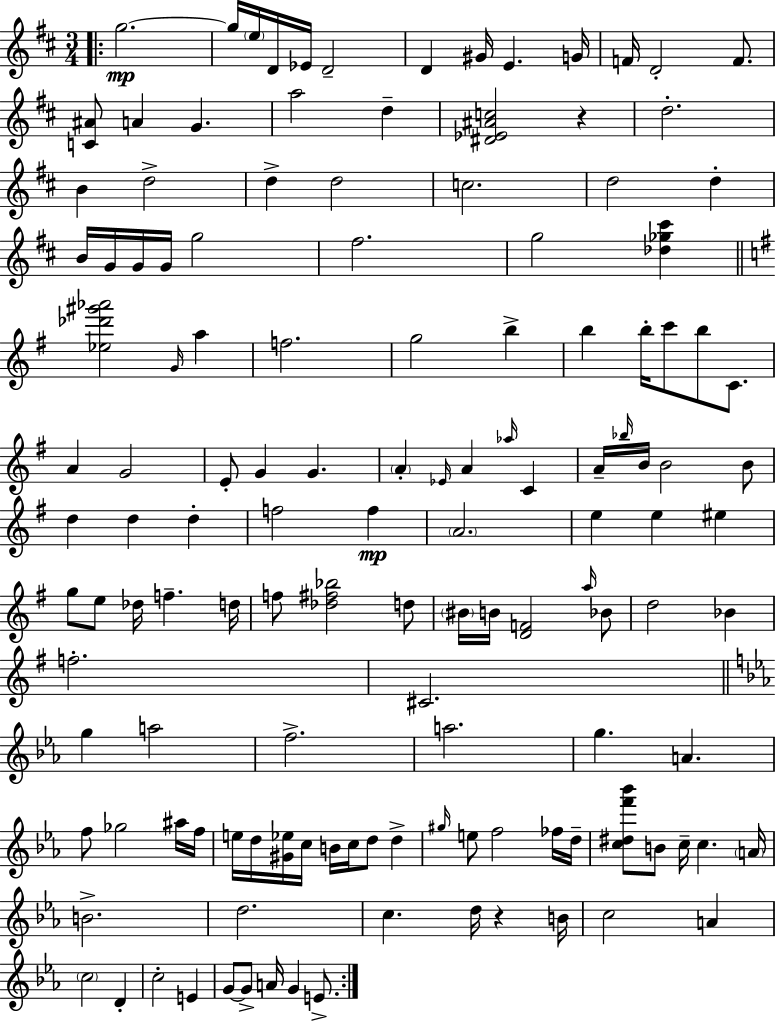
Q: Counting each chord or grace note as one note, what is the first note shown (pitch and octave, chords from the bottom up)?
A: G5